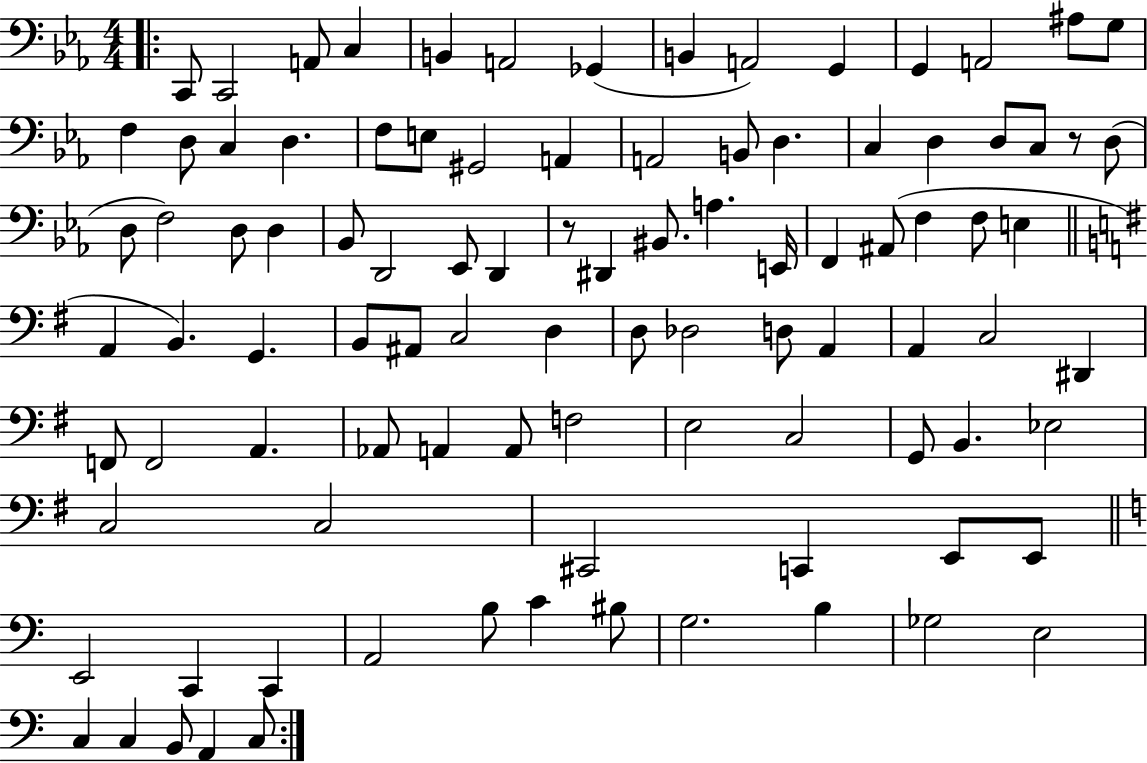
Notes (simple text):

C2/e C2/h A2/e C3/q B2/q A2/h Gb2/q B2/q A2/h G2/q G2/q A2/h A#3/e G3/e F3/q D3/e C3/q D3/q. F3/e E3/e G#2/h A2/q A2/h B2/e D3/q. C3/q D3/q D3/e C3/e R/e D3/e D3/e F3/h D3/e D3/q Bb2/e D2/h Eb2/e D2/q R/e D#2/q B#2/e. A3/q. E2/s F2/q A#2/e F3/q F3/e E3/q A2/q B2/q. G2/q. B2/e A#2/e C3/h D3/q D3/e Db3/h D3/e A2/q A2/q C3/h D#2/q F2/e F2/h A2/q. Ab2/e A2/q A2/e F3/h E3/h C3/h G2/e B2/q. Eb3/h C3/h C3/h C#2/h C2/q E2/e E2/e E2/h C2/q C2/q A2/h B3/e C4/q B#3/e G3/h. B3/q Gb3/h E3/h C3/q C3/q B2/e A2/q C3/e